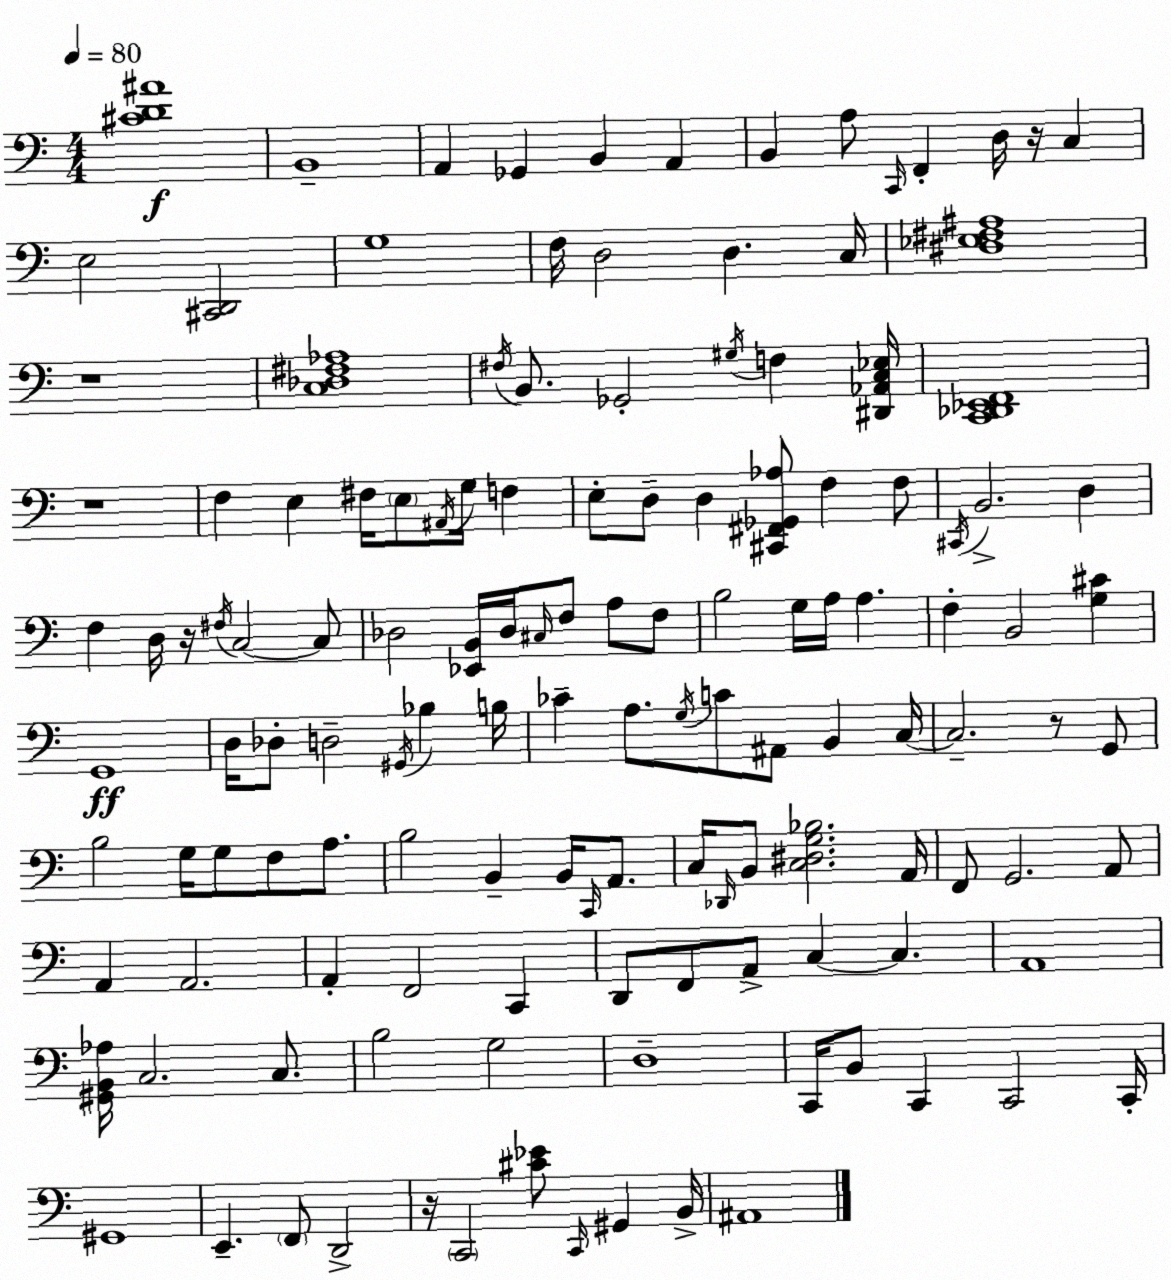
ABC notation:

X:1
T:
M:4/4
L:1/8
Q:1/4=80
K:Am clef=bass
!f![^CD^A]8 | !tenuto!B,,8 | A,,2 _G,,2 B,,2 A,,2 | B,,2 A, {C,,/2} .F,,2 D,/2 z/2 C,2 |
E,4 [^C,,D,,]4 | G,8 | F,/2 D,4 D,3 C,/2 | [^D,_E,^F,^A,]8 |
z8 | [C,_D,^F,_A,]8 | {/^F,/2} B,,3/2 ._G,,4 {/^G,/2} =F,2 [^D,,_A,,C,_E,]/2 | [C,,_D,,_E,,F,,]8 |
z8 | F,2 E,2 ^F,/2 E, {/^A,,/2} G,/2 =F,2 | .E, !tenuto!D, D,2 [^C,,^F,,_G,,_A,] =F,2 =F, | {/^C,,/2} !accent!B,,6 D,2 |
F,2 D,/2 z/2 {/^F,/2} C,4- C, | _D,4 [_E,,B,,]/2 _D,/2 {^C,/2} F, A, F, | B,4 G,/2 A,/2 A,3 | .F,2 B,,4 [G,^C]2 |
!ff!G,,8 | D,/2 ._D, !tenuto!=D,4 {/^G,,/2} _B,2 =B,/2 | !tenuto!_C2 A,3/2 {/G,/2} =C ^A,, B,,2 =C,/2- | !tenuto!C,6 z G,, |
B,4 G,/2 G, F, A,3/2 | B,4 !tenuto!B,,2 B,,/2 {C,,/2} A,,3/2 | C,/2 {_D,,/2} B,, [C,^D,G,_B,]6 A,,/2 | F,, G,,6 A,, |
A,,2 A,,6 | .A,,2 F,,4 C,,2 | D,, F,, !accent!A,, C,2- C,3 | A,,8 |
[^G,,B,,_A,]/2 C,6 C,3/2 | B,4 G,4 | !tenuto!D,8 | C,,/2 B,, C,,2 C,,4 .C,,/2 |
^G,,8 | !tenuto!E,,3 F,, !accent!D,,4 | z/2 C,,4 [^C_E] {=C,,/2} ^G,,2 !accent!B,,/2 | ^A,,8 |]